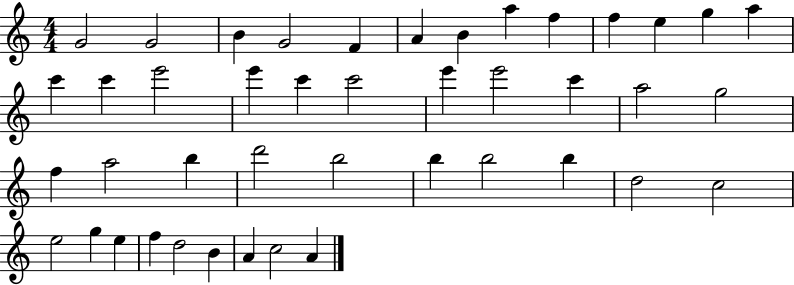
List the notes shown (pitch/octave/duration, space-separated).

G4/h G4/h B4/q G4/h F4/q A4/q B4/q A5/q F5/q F5/q E5/q G5/q A5/q C6/q C6/q E6/h E6/q C6/q C6/h E6/q E6/h C6/q A5/h G5/h F5/q A5/h B5/q D6/h B5/h B5/q B5/h B5/q D5/h C5/h E5/h G5/q E5/q F5/q D5/h B4/q A4/q C5/h A4/q